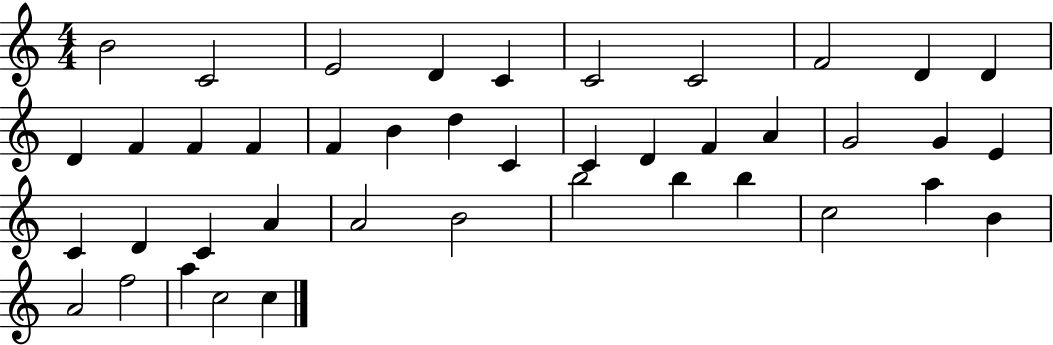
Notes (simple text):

B4/h C4/h E4/h D4/q C4/q C4/h C4/h F4/h D4/q D4/q D4/q F4/q F4/q F4/q F4/q B4/q D5/q C4/q C4/q D4/q F4/q A4/q G4/h G4/q E4/q C4/q D4/q C4/q A4/q A4/h B4/h B5/h B5/q B5/q C5/h A5/q B4/q A4/h F5/h A5/q C5/h C5/q